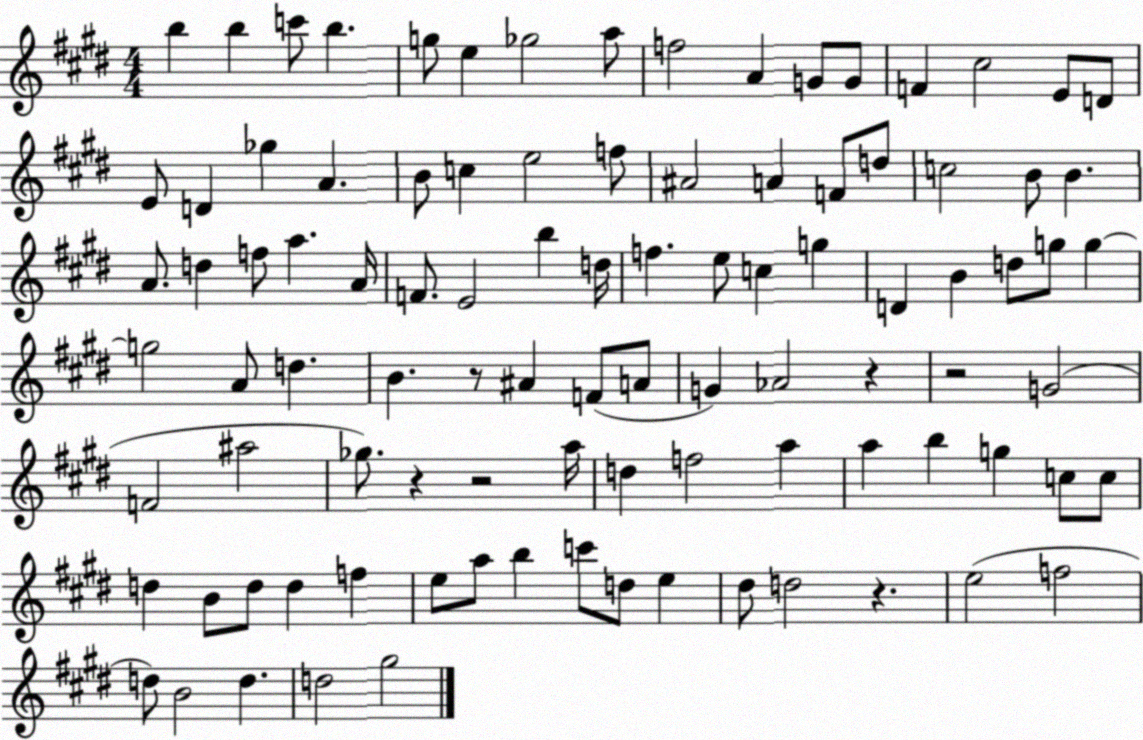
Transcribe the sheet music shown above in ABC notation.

X:1
T:
M:4/4
L:1/8
K:E
b2 b2 =c' b3 | =g e2 _g4 a | =f4 A2 =G =G | =F2 c4 E =D |
E =D2 _g2 A3 | B =c2 e4 =f | ^A4 =A2 =F =d | =c4 B B3 |
A3/2 =d2 =f a3 A/2 | =F3/2 E4 b2 =d/2 | =f3 e =c2 =g2 | =D2 B2 =d =g =g2- |
=g4 A =d3 | B3 z ^A2 (=F =A | =G2) _A4 z2 | z4 (=G4 |
=F4 ^a4 | _g3/2) z2 z4 a/2 | =d2 =f4 a2 | a2 b2 =g2 =c =c |
=d2 B =d =d2 =f2 | e a b2 =c' =d e2 | d =d4 z3 | (e4 =f4 |
=d) B4 =d3 | =d4 g4 |]